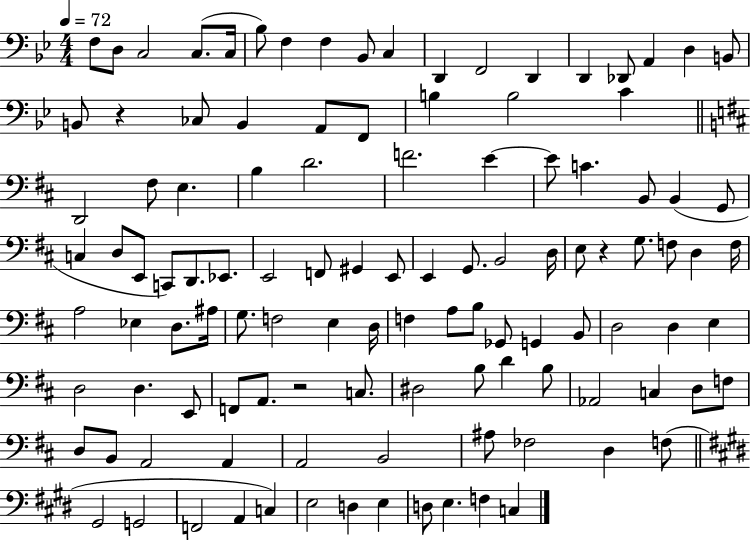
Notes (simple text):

F3/e D3/e C3/h C3/e. C3/s Bb3/e F3/q F3/q Bb2/e C3/q D2/q F2/h D2/q D2/q Db2/e A2/q D3/q B2/e B2/e R/q Cb3/e B2/q A2/e F2/e B3/q B3/h C4/q D2/h F#3/e E3/q. B3/q D4/h. F4/h. E4/q E4/e C4/q. B2/e B2/q G2/e C3/q D3/e E2/e C2/e D2/e. Eb2/e. E2/h F2/e G#2/q E2/e E2/q G2/e. B2/h D3/s E3/e R/q G3/e. F3/e D3/q F3/s A3/h Eb3/q D3/e. A#3/s G3/e. F3/h E3/q D3/s F3/q A3/e B3/e Gb2/e G2/q B2/e D3/h D3/q E3/q D3/h D3/q. E2/e F2/e A2/e. R/h C3/e. D#3/h B3/e D4/q B3/e Ab2/h C3/q D3/e F3/e D3/e B2/e A2/h A2/q A2/h B2/h A#3/e Fb3/h D3/q F3/e G#2/h G2/h F2/h A2/q C3/q E3/h D3/q E3/q D3/e E3/q. F3/q C3/q